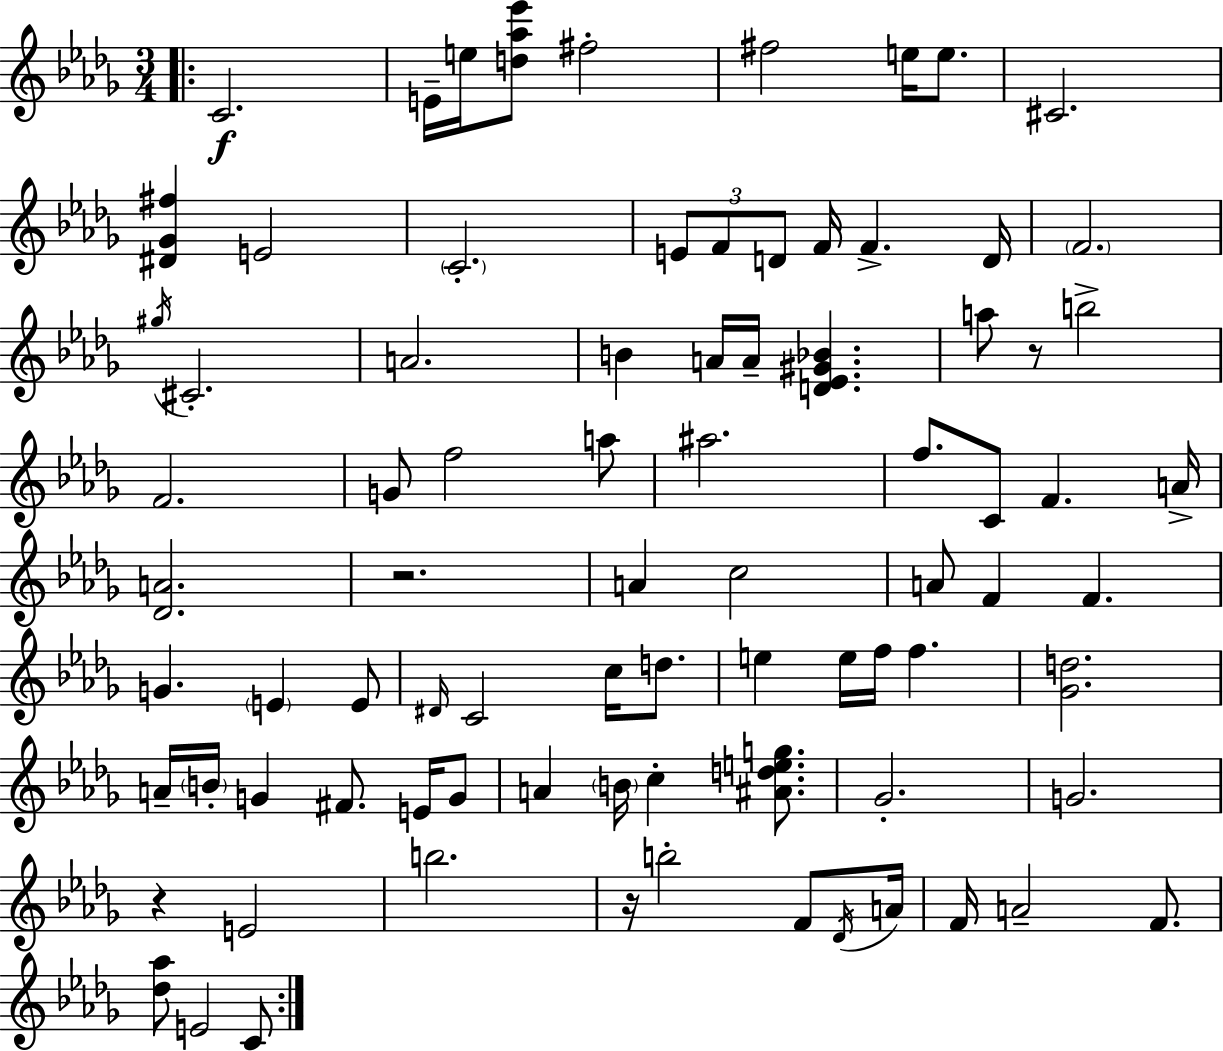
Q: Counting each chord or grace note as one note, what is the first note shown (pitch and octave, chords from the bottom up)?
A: C4